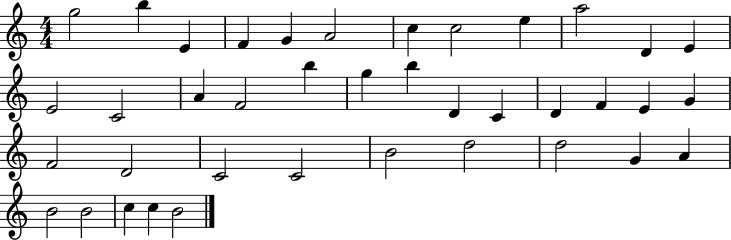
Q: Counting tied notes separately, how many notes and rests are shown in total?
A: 39